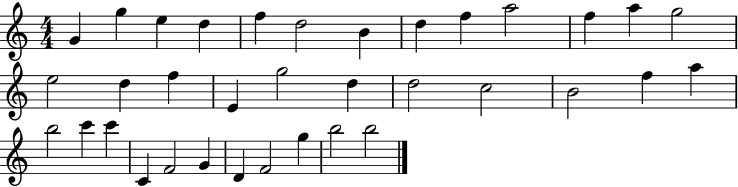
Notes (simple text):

G4/q G5/q E5/q D5/q F5/q D5/h B4/q D5/q F5/q A5/h F5/q A5/q G5/h E5/h D5/q F5/q E4/q G5/h D5/q D5/h C5/h B4/h F5/q A5/q B5/h C6/q C6/q C4/q F4/h G4/q D4/q F4/h G5/q B5/h B5/h